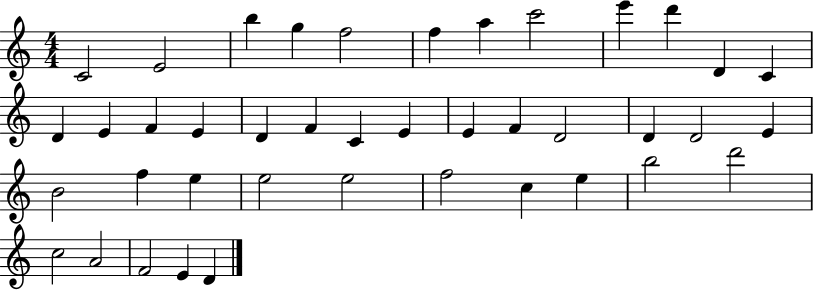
{
  \clef treble
  \numericTimeSignature
  \time 4/4
  \key c \major
  c'2 e'2 | b''4 g''4 f''2 | f''4 a''4 c'''2 | e'''4 d'''4 d'4 c'4 | \break d'4 e'4 f'4 e'4 | d'4 f'4 c'4 e'4 | e'4 f'4 d'2 | d'4 d'2 e'4 | \break b'2 f''4 e''4 | e''2 e''2 | f''2 c''4 e''4 | b''2 d'''2 | \break c''2 a'2 | f'2 e'4 d'4 | \bar "|."
}